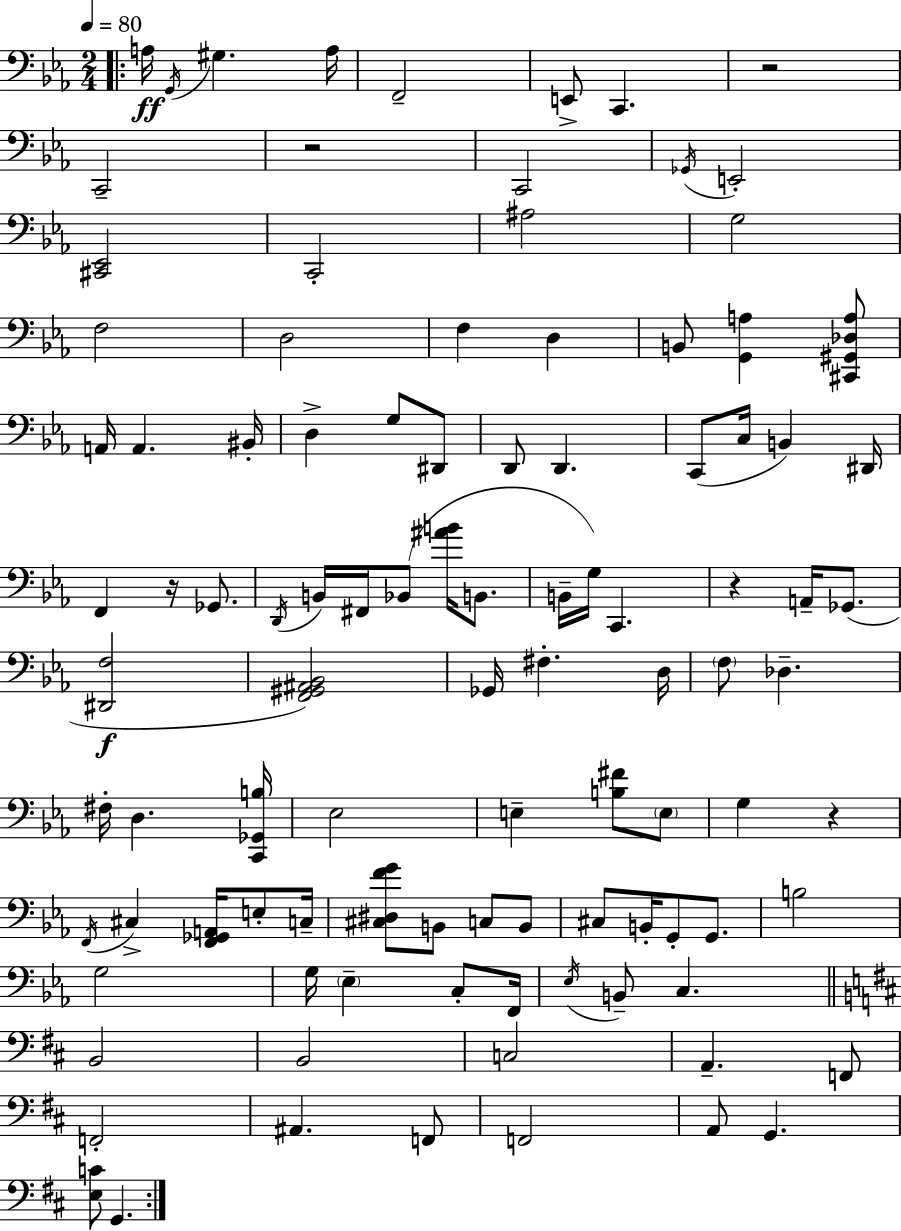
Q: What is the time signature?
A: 2/4